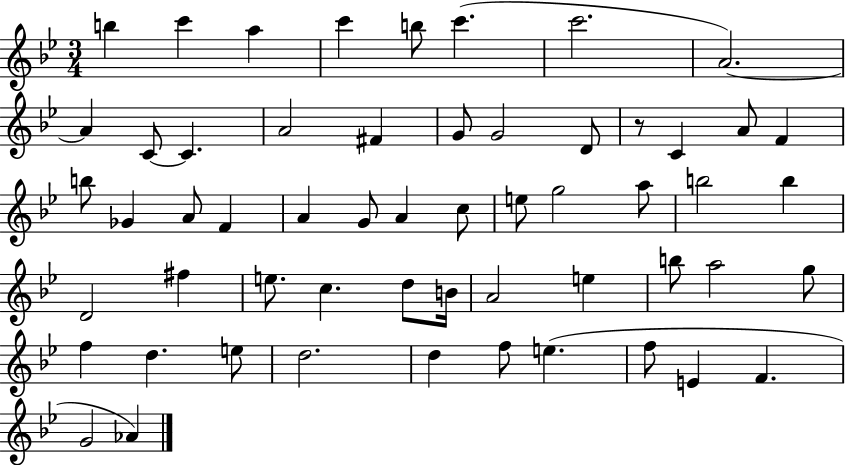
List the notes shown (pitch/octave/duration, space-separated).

B5/q C6/q A5/q C6/q B5/e C6/q. C6/h. A4/h. A4/q C4/e C4/q. A4/h F#4/q G4/e G4/h D4/e R/e C4/q A4/e F4/q B5/e Gb4/q A4/e F4/q A4/q G4/e A4/q C5/e E5/e G5/h A5/e B5/h B5/q D4/h F#5/q E5/e. C5/q. D5/e B4/s A4/h E5/q B5/e A5/h G5/e F5/q D5/q. E5/e D5/h. D5/q F5/e E5/q. F5/e E4/q F4/q. G4/h Ab4/q